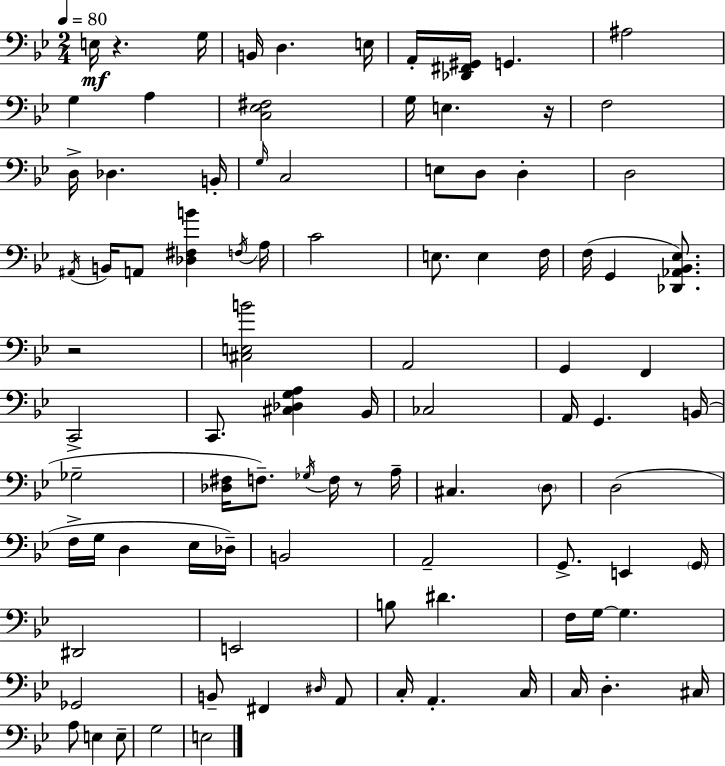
E3/s R/q. G3/s B2/s D3/q. E3/s A2/s [Db2,F#2,G#2]/s G2/q. A#3/h G3/q A3/q [C3,Eb3,F#3]/h G3/s E3/q. R/s F3/h D3/s Db3/q. B2/s {G3/s} C3/h E3/e D3/e D3/q D3/h {A#2/s} B2/s A2/e [Db3,F#3,B4]/q {F3/s} A3/s C4/h E3/e. E3/q F3/s F3/s G2/q [Db2,Ab2,Bb2,Eb3]/e. R/h [C#3,E3,B4]/h A2/h G2/q F2/q C2/h C2/e. [C#3,Db3,G3,A3]/q Bb2/s Cb3/h A2/s G2/q. B2/s Gb3/h [Db3,F#3]/s F3/e. {Gb3/s} F3/s R/e A3/s C#3/q. D3/e D3/h F3/s G3/s D3/q Eb3/s Db3/s B2/h A2/h G2/e. E2/q G2/s D#2/h E2/h B3/e D#4/q. F3/s G3/s G3/q. Gb2/h B2/e F#2/q {D#3/s} A2/e C3/s A2/q. C3/s C3/s D3/q. C#3/s A3/e E3/q E3/e G3/h E3/h